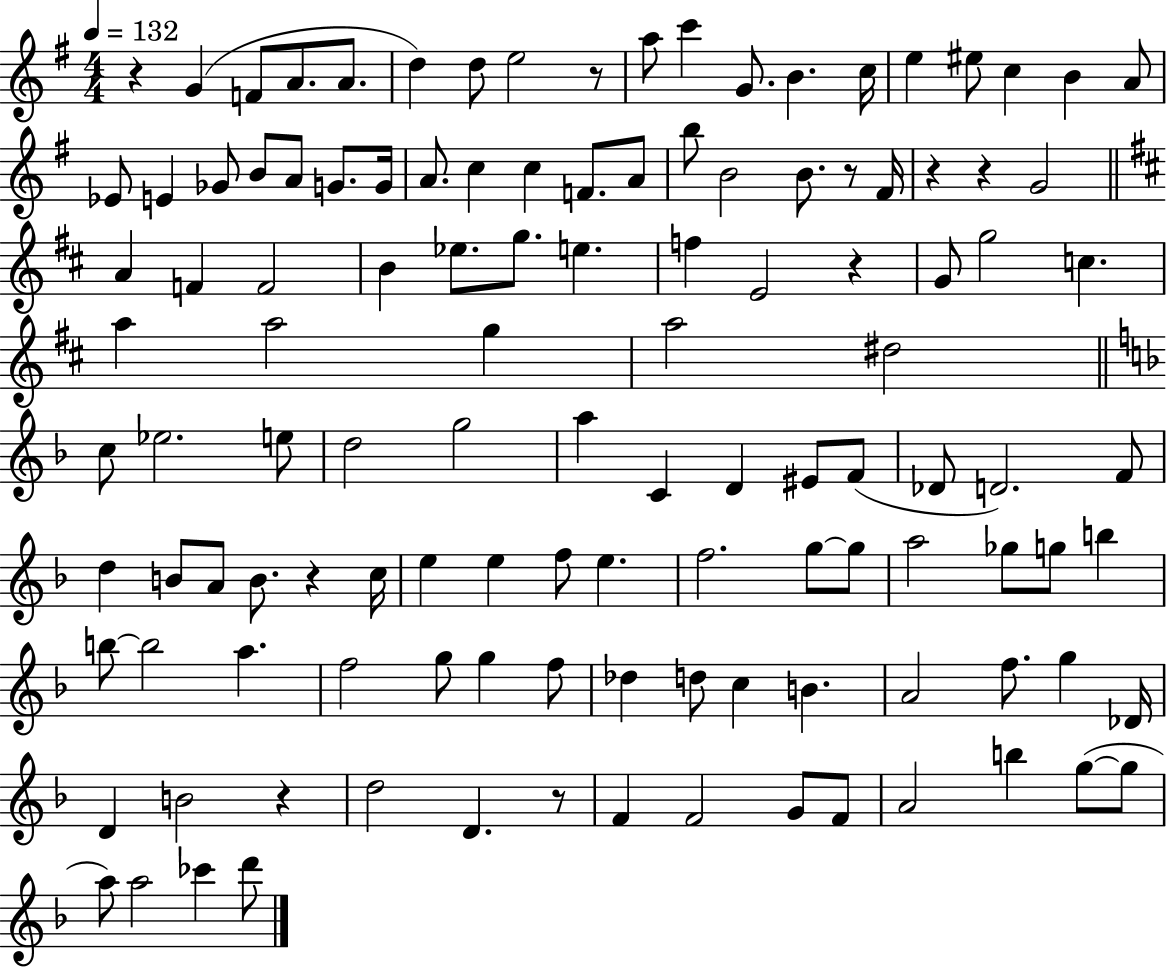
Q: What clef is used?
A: treble